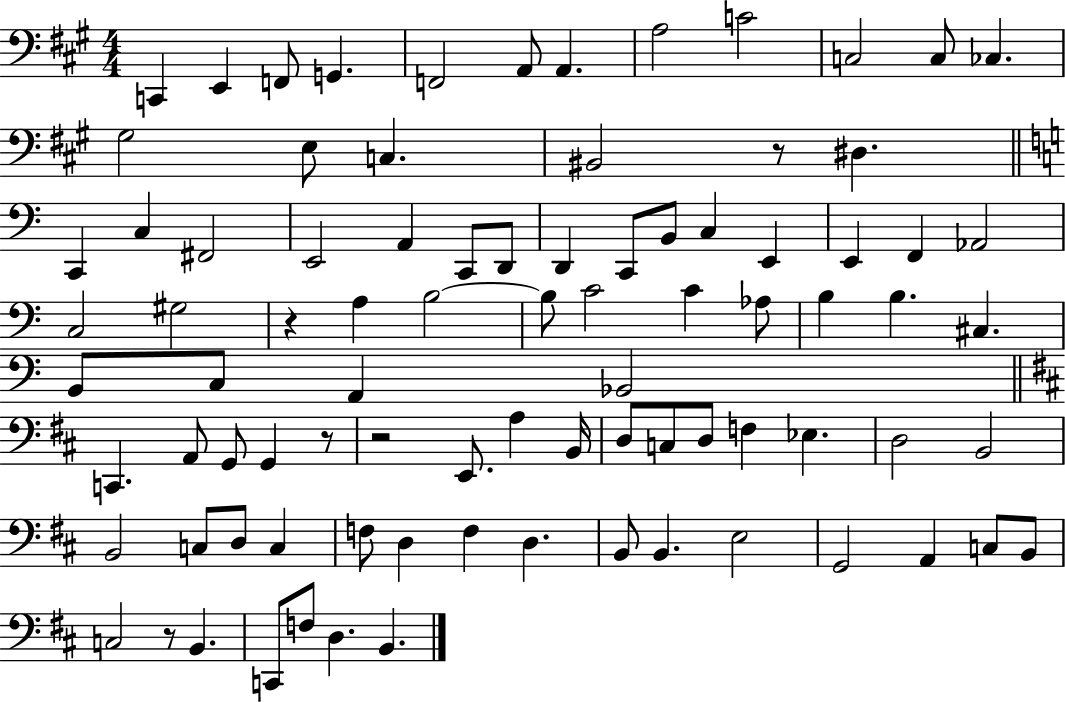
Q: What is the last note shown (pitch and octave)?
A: B2